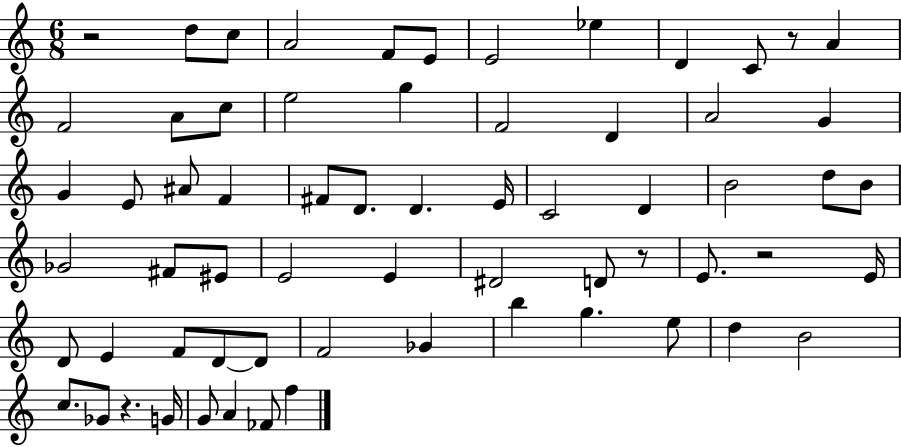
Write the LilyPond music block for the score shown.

{
  \clef treble
  \numericTimeSignature
  \time 6/8
  \key c \major
  r2 d''8 c''8 | a'2 f'8 e'8 | e'2 ees''4 | d'4 c'8 r8 a'4 | \break f'2 a'8 c''8 | e''2 g''4 | f'2 d'4 | a'2 g'4 | \break g'4 e'8 ais'8 f'4 | fis'8 d'8. d'4. e'16 | c'2 d'4 | b'2 d''8 b'8 | \break ges'2 fis'8 eis'8 | e'2 e'4 | dis'2 d'8 r8 | e'8. r2 e'16 | \break d'8 e'4 f'8 d'8~ d'8 | f'2 ges'4 | b''4 g''4. e''8 | d''4 b'2 | \break c''8. ges'8 r4. g'16 | g'8 a'4 fes'8 f''4 | \bar "|."
}